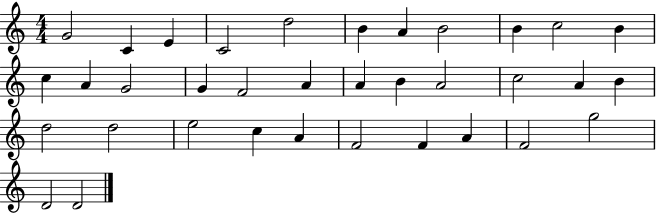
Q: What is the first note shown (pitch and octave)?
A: G4